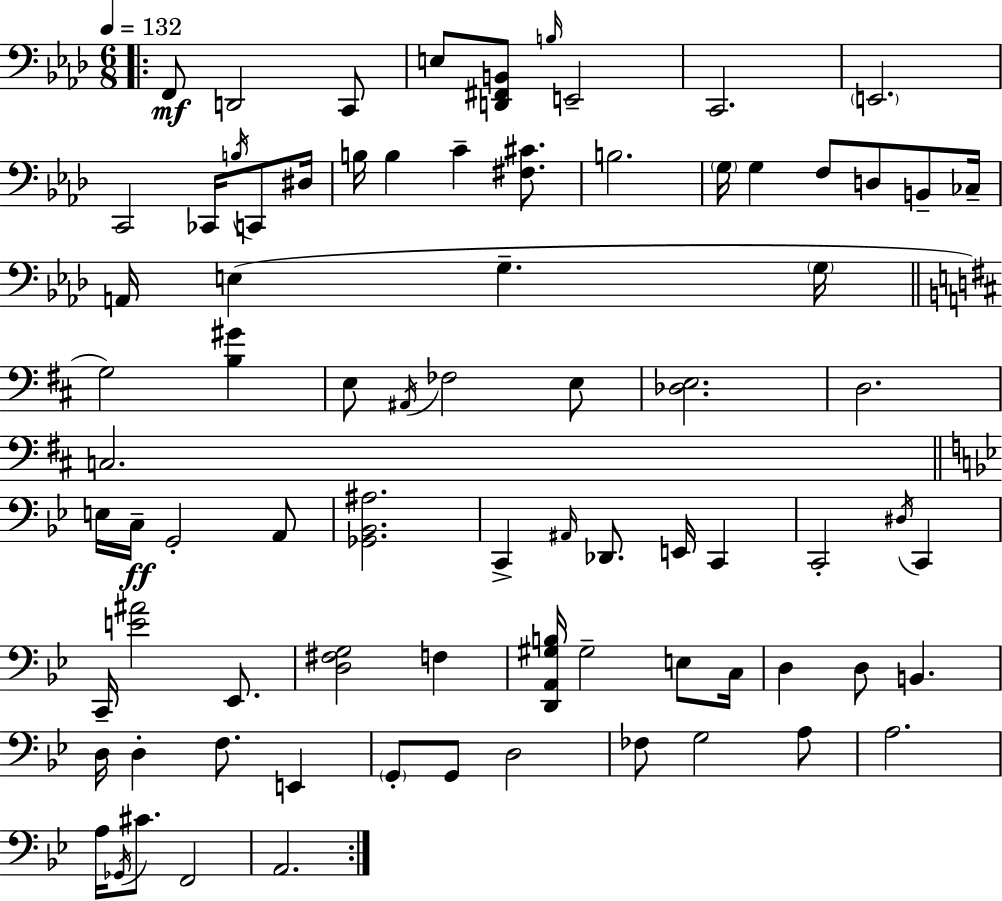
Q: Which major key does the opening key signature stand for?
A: Ab major